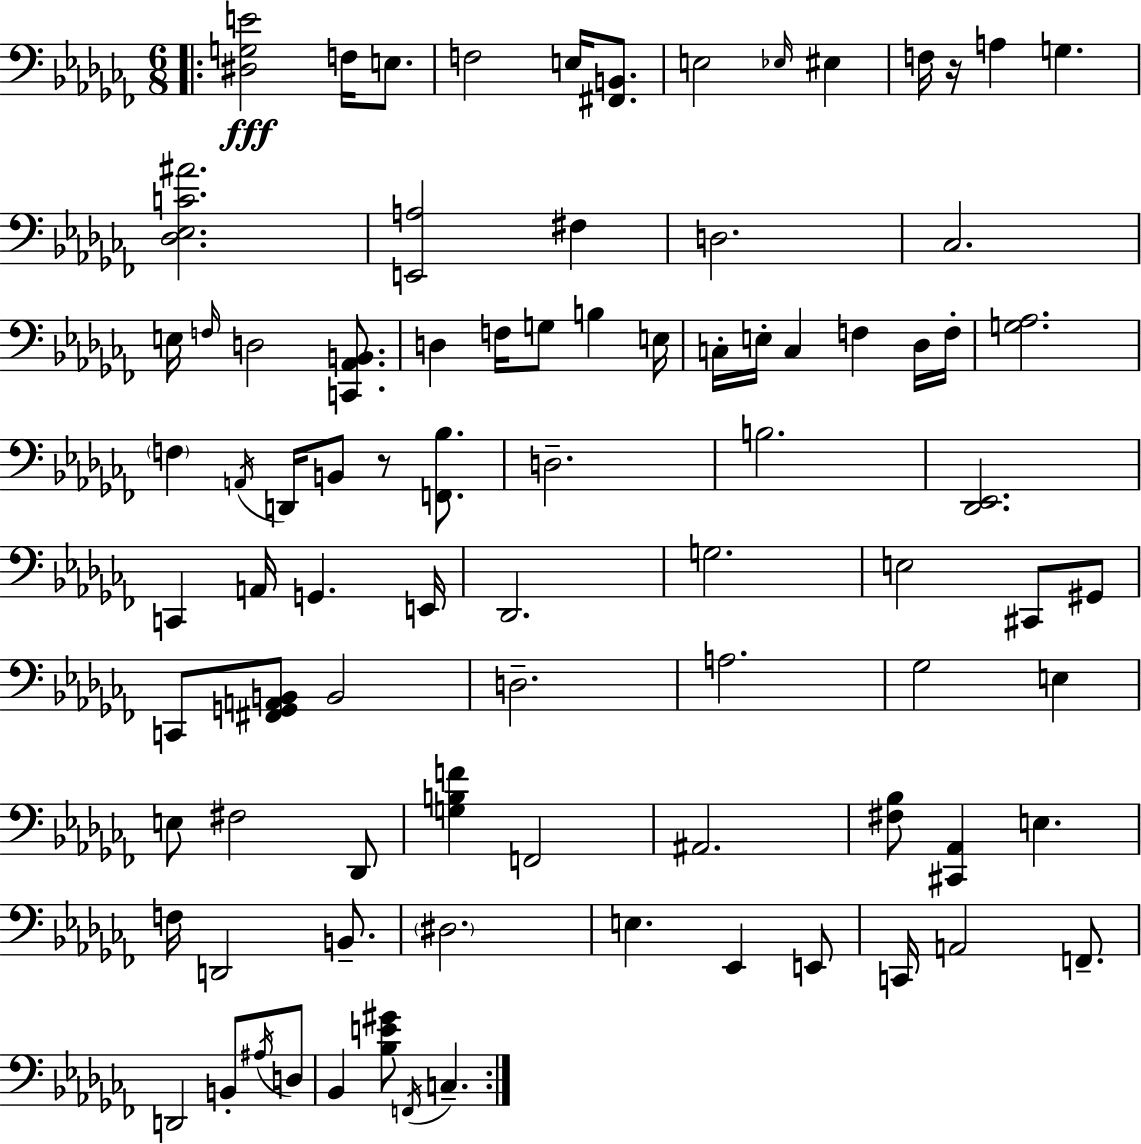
[D#3,G3,E4]/h F3/s E3/e. F3/h E3/s [F#2,B2]/e. E3/h {Eb3/s} E#3/q F3/s R/s A3/q G3/q. [Db3,Eb3,C4,A#4]/h. [E2,A3]/h F#3/q D3/h. Cb3/h. E3/s {F3/s} D3/h [C2,Ab2,B2]/e. D3/q F3/s G3/e B3/q E3/s C3/s E3/s C3/q F3/q Db3/s F3/s [G3,Ab3]/h. F3/q {A2/s} D2/s B2/e R/e [F2,Bb3]/e. D3/h. B3/h. [Db2,Eb2]/h. C2/q A2/s G2/q. E2/s Db2/h. G3/h. E3/h C#2/e G#2/e C2/e [F#2,G2,A2,B2]/e B2/h D3/h. A3/h. Gb3/h E3/q E3/e F#3/h Db2/e [G3,B3,F4]/q F2/h A#2/h. [F#3,Bb3]/e [C#2,Ab2]/q E3/q. F3/s D2/h B2/e. D#3/h. E3/q. Eb2/q E2/e C2/s A2/h F2/e. D2/h B2/e {A#3/s} D3/e Bb2/q [Bb3,E4,G#4]/e {F2/s} C3/q.